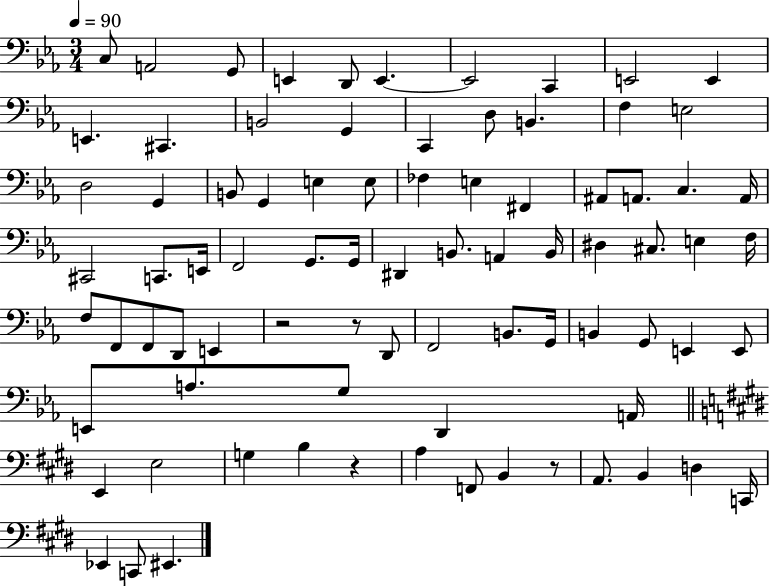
{
  \clef bass
  \numericTimeSignature
  \time 3/4
  \key ees \major
  \tempo 4 = 90
  c8 a,2 g,8 | e,4 d,8 e,4.~ | e,2 c,4 | e,2 e,4 | \break e,4. cis,4. | b,2 g,4 | c,4 d8 b,4. | f4 e2 | \break d2 g,4 | b,8 g,4 e4 e8 | fes4 e4 fis,4 | ais,8 a,8. c4. a,16 | \break cis,2 c,8. e,16 | f,2 g,8. g,16 | dis,4 b,8. a,4 b,16 | dis4 cis8. e4 f16 | \break f8 f,8 f,8 d,8 e,4 | r2 r8 d,8 | f,2 b,8. g,16 | b,4 g,8 e,4 e,8 | \break e,8 a8. g8 d,4 a,16 | \bar "||" \break \key e \major e,4 e2 | g4 b4 r4 | a4 f,8 b,4 r8 | a,8. b,4 d4 c,16 | \break ees,4 c,8 eis,4. | \bar "|."
}